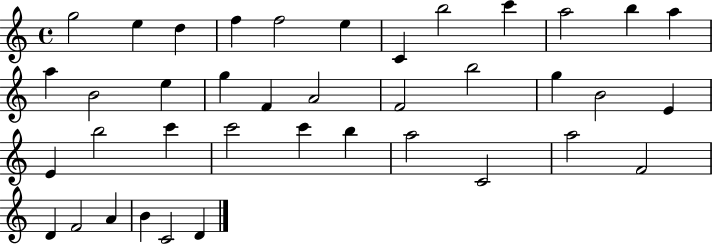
{
  \clef treble
  \time 4/4
  \defaultTimeSignature
  \key c \major
  g''2 e''4 d''4 | f''4 f''2 e''4 | c'4 b''2 c'''4 | a''2 b''4 a''4 | \break a''4 b'2 e''4 | g''4 f'4 a'2 | f'2 b''2 | g''4 b'2 e'4 | \break e'4 b''2 c'''4 | c'''2 c'''4 b''4 | a''2 c'2 | a''2 f'2 | \break d'4 f'2 a'4 | b'4 c'2 d'4 | \bar "|."
}